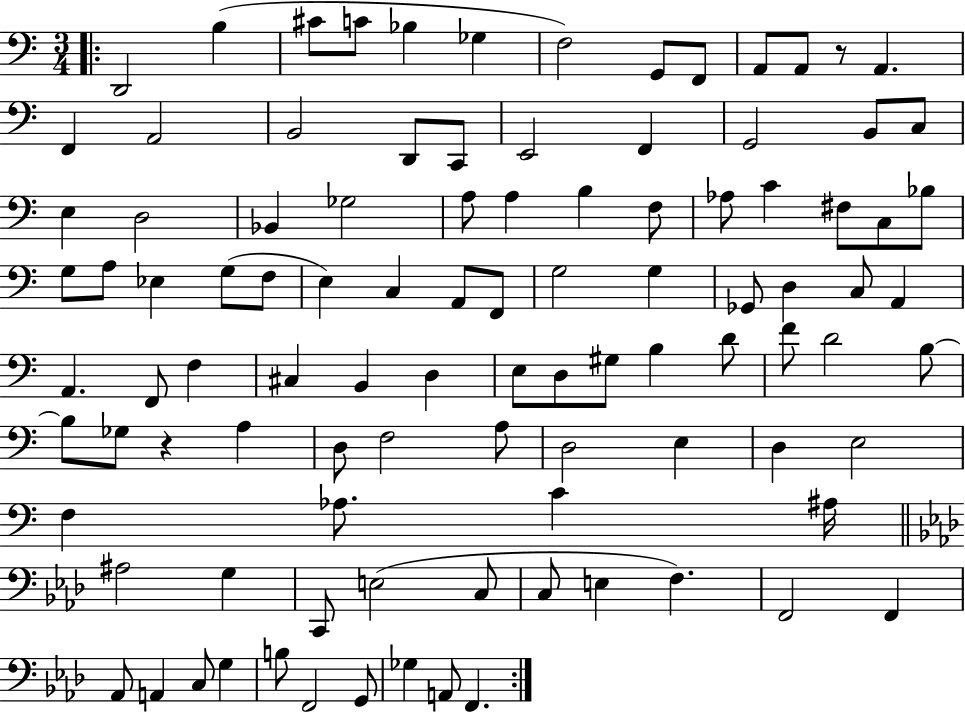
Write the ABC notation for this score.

X:1
T:
M:3/4
L:1/8
K:C clef=bass
|: D,,4 (B,2 | ^C =C _B,2 _G,2 | F,4) G,, F,, | A,, A,, z A,,3 |
F,,2 A,,4 | B,,4 D,, C,, | E,,4 F,,2 | G,,4 B,, C, |
E,2 D,4 | _B,,2 _G,4 | A, A,2 B,2 F, | _A, C2 ^F, C, _B, |
G, A, _E,2 (G, F, | E,2) C,2 A,, F,, | G,4 G,2 | _G,, D,2 C, A,,2 |
A,,3 F,, F,2 | ^C,2 B,,2 D,2 | E, D, ^G, B,2 D | F D4 B,- |
B, _G, z2 A,2 | D, F,4 A, | D,4 E,2 | D,2 E,4 |
F,2 _A,3/2 C2 ^A,/2 ||
K:Ab clef=bass
^A,4 G,2 | C,, (=E,4 C, | C, =E,2 F,3) | F,,4 F,,2 |
A,, =A,,2 C, G,2 | =B, F,,4 G,, | _G,2 =A,, F,,3 :|